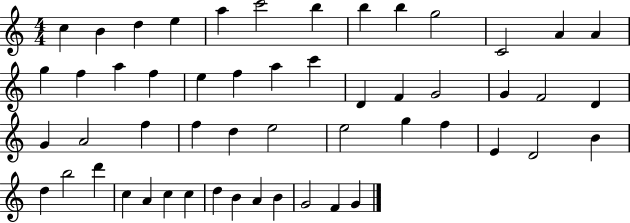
{
  \clef treble
  \numericTimeSignature
  \time 4/4
  \key c \major
  c''4 b'4 d''4 e''4 | a''4 c'''2 b''4 | b''4 b''4 g''2 | c'2 a'4 a'4 | \break g''4 f''4 a''4 f''4 | e''4 f''4 a''4 c'''4 | d'4 f'4 g'2 | g'4 f'2 d'4 | \break g'4 a'2 f''4 | f''4 d''4 e''2 | e''2 g''4 f''4 | e'4 d'2 b'4 | \break d''4 b''2 d'''4 | c''4 a'4 c''4 c''4 | d''4 b'4 a'4 b'4 | g'2 f'4 g'4 | \break \bar "|."
}